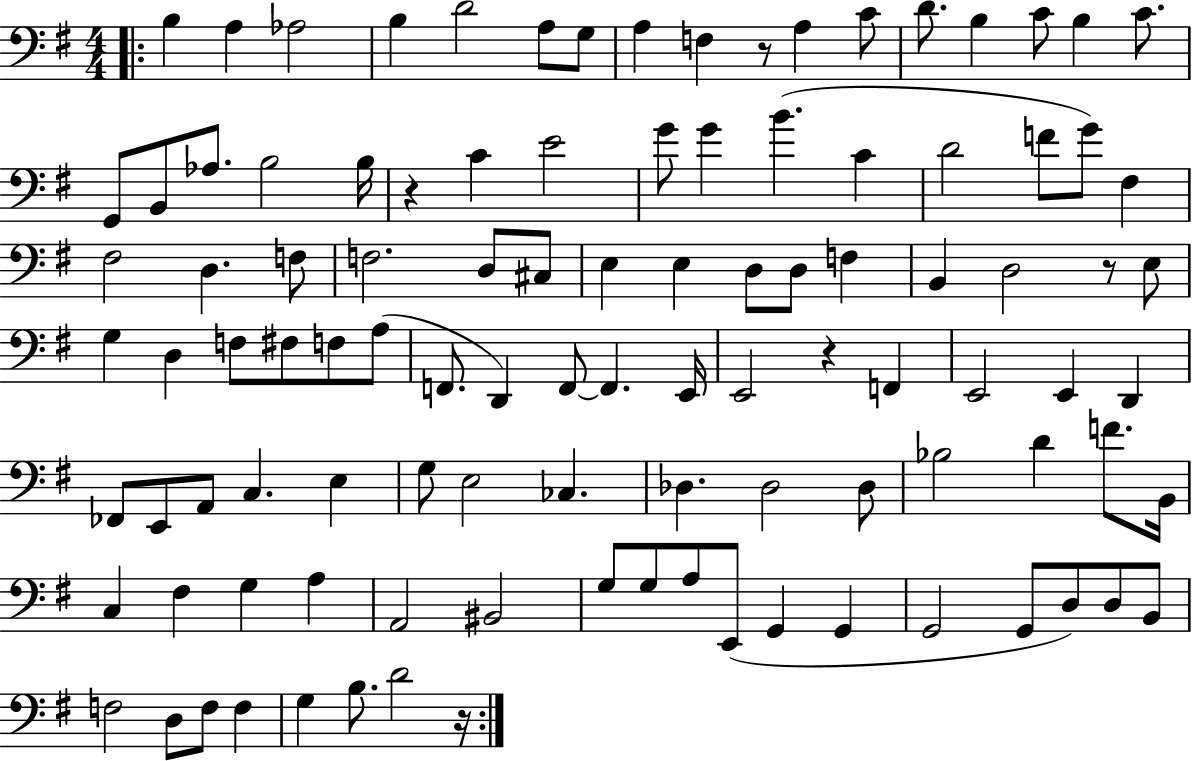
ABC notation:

X:1
T:
M:4/4
L:1/8
K:G clef=bass
|: B,2 A,2 _A,4 | B,2 D4 A, G, | A,2 =F,2 z A,2 C | D3/2 B,2 C B,2 C3/2 |
G,, B,, _A,3/2 B,4 B,/2 | z2 C2 E4 | G G2 (B3 C2 | D4 =F G) ^F,2 |
F,4 D,3 =F, | =F,6 D, ^C, | E,2 E,2 D, D, =F,2 | B,,2 D,4 z E, |
G,2 D,2 =F, ^F, =F, (A, | =F,,3/2 D,,2) =F,,- =F,,3 E,,/2 | E,,4 z2 =F,,2 | E,,4 E,,2 D,,2 |
_F,, E,, A,, C,3 E,2 | G, E,4 _C,3 | _D,3 _D,4 _D, | _B,4 D2 =F3/2 =B,,/2 |
C,2 F,2 G,2 A,2 | A,,4 ^B,,4 | G, G, A, (E,, G,,2 G,,2 | G,,4 G,, D,) D, B,, |
=F,4 D, =F, =F,2 | G,2 B,3/2 D4 z/2 :|